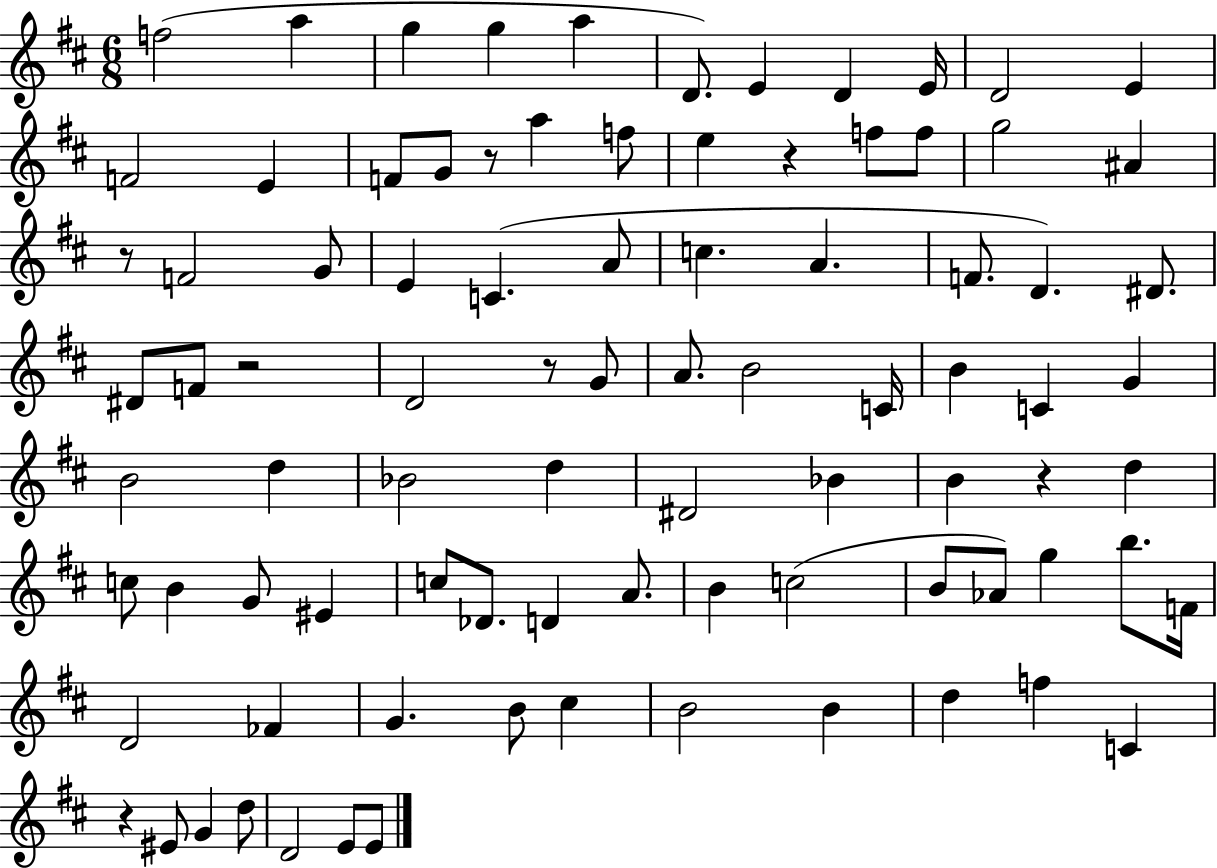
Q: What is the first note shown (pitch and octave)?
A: F5